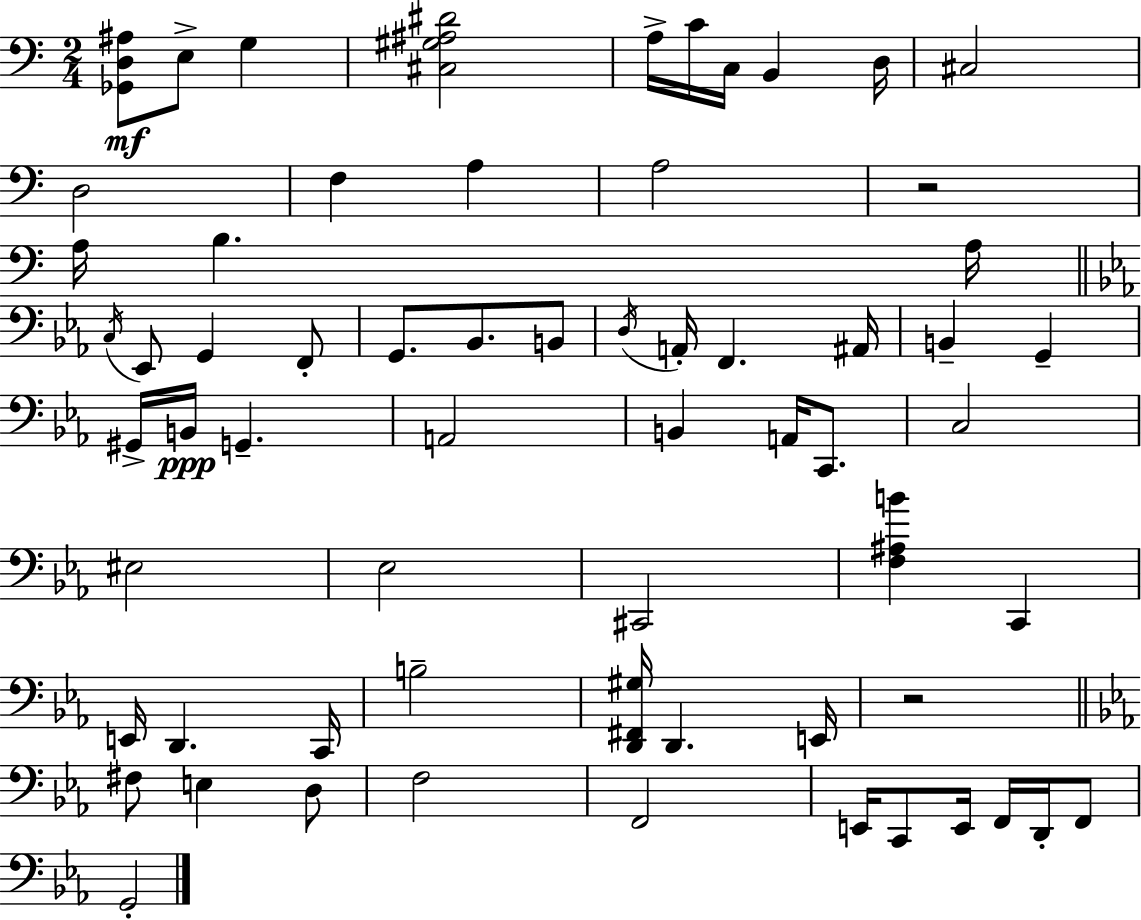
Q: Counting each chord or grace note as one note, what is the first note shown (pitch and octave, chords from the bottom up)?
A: [Gb2,D3,A#3]